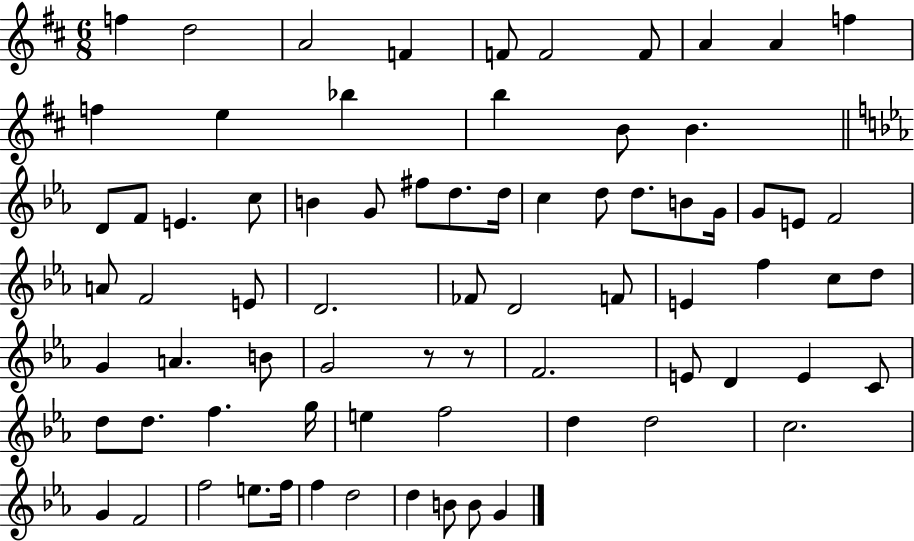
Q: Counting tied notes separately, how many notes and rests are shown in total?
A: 75